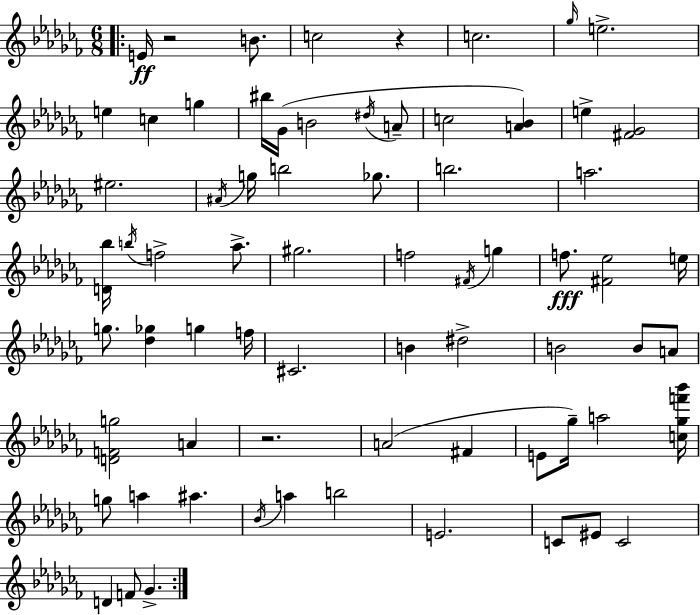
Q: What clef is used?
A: treble